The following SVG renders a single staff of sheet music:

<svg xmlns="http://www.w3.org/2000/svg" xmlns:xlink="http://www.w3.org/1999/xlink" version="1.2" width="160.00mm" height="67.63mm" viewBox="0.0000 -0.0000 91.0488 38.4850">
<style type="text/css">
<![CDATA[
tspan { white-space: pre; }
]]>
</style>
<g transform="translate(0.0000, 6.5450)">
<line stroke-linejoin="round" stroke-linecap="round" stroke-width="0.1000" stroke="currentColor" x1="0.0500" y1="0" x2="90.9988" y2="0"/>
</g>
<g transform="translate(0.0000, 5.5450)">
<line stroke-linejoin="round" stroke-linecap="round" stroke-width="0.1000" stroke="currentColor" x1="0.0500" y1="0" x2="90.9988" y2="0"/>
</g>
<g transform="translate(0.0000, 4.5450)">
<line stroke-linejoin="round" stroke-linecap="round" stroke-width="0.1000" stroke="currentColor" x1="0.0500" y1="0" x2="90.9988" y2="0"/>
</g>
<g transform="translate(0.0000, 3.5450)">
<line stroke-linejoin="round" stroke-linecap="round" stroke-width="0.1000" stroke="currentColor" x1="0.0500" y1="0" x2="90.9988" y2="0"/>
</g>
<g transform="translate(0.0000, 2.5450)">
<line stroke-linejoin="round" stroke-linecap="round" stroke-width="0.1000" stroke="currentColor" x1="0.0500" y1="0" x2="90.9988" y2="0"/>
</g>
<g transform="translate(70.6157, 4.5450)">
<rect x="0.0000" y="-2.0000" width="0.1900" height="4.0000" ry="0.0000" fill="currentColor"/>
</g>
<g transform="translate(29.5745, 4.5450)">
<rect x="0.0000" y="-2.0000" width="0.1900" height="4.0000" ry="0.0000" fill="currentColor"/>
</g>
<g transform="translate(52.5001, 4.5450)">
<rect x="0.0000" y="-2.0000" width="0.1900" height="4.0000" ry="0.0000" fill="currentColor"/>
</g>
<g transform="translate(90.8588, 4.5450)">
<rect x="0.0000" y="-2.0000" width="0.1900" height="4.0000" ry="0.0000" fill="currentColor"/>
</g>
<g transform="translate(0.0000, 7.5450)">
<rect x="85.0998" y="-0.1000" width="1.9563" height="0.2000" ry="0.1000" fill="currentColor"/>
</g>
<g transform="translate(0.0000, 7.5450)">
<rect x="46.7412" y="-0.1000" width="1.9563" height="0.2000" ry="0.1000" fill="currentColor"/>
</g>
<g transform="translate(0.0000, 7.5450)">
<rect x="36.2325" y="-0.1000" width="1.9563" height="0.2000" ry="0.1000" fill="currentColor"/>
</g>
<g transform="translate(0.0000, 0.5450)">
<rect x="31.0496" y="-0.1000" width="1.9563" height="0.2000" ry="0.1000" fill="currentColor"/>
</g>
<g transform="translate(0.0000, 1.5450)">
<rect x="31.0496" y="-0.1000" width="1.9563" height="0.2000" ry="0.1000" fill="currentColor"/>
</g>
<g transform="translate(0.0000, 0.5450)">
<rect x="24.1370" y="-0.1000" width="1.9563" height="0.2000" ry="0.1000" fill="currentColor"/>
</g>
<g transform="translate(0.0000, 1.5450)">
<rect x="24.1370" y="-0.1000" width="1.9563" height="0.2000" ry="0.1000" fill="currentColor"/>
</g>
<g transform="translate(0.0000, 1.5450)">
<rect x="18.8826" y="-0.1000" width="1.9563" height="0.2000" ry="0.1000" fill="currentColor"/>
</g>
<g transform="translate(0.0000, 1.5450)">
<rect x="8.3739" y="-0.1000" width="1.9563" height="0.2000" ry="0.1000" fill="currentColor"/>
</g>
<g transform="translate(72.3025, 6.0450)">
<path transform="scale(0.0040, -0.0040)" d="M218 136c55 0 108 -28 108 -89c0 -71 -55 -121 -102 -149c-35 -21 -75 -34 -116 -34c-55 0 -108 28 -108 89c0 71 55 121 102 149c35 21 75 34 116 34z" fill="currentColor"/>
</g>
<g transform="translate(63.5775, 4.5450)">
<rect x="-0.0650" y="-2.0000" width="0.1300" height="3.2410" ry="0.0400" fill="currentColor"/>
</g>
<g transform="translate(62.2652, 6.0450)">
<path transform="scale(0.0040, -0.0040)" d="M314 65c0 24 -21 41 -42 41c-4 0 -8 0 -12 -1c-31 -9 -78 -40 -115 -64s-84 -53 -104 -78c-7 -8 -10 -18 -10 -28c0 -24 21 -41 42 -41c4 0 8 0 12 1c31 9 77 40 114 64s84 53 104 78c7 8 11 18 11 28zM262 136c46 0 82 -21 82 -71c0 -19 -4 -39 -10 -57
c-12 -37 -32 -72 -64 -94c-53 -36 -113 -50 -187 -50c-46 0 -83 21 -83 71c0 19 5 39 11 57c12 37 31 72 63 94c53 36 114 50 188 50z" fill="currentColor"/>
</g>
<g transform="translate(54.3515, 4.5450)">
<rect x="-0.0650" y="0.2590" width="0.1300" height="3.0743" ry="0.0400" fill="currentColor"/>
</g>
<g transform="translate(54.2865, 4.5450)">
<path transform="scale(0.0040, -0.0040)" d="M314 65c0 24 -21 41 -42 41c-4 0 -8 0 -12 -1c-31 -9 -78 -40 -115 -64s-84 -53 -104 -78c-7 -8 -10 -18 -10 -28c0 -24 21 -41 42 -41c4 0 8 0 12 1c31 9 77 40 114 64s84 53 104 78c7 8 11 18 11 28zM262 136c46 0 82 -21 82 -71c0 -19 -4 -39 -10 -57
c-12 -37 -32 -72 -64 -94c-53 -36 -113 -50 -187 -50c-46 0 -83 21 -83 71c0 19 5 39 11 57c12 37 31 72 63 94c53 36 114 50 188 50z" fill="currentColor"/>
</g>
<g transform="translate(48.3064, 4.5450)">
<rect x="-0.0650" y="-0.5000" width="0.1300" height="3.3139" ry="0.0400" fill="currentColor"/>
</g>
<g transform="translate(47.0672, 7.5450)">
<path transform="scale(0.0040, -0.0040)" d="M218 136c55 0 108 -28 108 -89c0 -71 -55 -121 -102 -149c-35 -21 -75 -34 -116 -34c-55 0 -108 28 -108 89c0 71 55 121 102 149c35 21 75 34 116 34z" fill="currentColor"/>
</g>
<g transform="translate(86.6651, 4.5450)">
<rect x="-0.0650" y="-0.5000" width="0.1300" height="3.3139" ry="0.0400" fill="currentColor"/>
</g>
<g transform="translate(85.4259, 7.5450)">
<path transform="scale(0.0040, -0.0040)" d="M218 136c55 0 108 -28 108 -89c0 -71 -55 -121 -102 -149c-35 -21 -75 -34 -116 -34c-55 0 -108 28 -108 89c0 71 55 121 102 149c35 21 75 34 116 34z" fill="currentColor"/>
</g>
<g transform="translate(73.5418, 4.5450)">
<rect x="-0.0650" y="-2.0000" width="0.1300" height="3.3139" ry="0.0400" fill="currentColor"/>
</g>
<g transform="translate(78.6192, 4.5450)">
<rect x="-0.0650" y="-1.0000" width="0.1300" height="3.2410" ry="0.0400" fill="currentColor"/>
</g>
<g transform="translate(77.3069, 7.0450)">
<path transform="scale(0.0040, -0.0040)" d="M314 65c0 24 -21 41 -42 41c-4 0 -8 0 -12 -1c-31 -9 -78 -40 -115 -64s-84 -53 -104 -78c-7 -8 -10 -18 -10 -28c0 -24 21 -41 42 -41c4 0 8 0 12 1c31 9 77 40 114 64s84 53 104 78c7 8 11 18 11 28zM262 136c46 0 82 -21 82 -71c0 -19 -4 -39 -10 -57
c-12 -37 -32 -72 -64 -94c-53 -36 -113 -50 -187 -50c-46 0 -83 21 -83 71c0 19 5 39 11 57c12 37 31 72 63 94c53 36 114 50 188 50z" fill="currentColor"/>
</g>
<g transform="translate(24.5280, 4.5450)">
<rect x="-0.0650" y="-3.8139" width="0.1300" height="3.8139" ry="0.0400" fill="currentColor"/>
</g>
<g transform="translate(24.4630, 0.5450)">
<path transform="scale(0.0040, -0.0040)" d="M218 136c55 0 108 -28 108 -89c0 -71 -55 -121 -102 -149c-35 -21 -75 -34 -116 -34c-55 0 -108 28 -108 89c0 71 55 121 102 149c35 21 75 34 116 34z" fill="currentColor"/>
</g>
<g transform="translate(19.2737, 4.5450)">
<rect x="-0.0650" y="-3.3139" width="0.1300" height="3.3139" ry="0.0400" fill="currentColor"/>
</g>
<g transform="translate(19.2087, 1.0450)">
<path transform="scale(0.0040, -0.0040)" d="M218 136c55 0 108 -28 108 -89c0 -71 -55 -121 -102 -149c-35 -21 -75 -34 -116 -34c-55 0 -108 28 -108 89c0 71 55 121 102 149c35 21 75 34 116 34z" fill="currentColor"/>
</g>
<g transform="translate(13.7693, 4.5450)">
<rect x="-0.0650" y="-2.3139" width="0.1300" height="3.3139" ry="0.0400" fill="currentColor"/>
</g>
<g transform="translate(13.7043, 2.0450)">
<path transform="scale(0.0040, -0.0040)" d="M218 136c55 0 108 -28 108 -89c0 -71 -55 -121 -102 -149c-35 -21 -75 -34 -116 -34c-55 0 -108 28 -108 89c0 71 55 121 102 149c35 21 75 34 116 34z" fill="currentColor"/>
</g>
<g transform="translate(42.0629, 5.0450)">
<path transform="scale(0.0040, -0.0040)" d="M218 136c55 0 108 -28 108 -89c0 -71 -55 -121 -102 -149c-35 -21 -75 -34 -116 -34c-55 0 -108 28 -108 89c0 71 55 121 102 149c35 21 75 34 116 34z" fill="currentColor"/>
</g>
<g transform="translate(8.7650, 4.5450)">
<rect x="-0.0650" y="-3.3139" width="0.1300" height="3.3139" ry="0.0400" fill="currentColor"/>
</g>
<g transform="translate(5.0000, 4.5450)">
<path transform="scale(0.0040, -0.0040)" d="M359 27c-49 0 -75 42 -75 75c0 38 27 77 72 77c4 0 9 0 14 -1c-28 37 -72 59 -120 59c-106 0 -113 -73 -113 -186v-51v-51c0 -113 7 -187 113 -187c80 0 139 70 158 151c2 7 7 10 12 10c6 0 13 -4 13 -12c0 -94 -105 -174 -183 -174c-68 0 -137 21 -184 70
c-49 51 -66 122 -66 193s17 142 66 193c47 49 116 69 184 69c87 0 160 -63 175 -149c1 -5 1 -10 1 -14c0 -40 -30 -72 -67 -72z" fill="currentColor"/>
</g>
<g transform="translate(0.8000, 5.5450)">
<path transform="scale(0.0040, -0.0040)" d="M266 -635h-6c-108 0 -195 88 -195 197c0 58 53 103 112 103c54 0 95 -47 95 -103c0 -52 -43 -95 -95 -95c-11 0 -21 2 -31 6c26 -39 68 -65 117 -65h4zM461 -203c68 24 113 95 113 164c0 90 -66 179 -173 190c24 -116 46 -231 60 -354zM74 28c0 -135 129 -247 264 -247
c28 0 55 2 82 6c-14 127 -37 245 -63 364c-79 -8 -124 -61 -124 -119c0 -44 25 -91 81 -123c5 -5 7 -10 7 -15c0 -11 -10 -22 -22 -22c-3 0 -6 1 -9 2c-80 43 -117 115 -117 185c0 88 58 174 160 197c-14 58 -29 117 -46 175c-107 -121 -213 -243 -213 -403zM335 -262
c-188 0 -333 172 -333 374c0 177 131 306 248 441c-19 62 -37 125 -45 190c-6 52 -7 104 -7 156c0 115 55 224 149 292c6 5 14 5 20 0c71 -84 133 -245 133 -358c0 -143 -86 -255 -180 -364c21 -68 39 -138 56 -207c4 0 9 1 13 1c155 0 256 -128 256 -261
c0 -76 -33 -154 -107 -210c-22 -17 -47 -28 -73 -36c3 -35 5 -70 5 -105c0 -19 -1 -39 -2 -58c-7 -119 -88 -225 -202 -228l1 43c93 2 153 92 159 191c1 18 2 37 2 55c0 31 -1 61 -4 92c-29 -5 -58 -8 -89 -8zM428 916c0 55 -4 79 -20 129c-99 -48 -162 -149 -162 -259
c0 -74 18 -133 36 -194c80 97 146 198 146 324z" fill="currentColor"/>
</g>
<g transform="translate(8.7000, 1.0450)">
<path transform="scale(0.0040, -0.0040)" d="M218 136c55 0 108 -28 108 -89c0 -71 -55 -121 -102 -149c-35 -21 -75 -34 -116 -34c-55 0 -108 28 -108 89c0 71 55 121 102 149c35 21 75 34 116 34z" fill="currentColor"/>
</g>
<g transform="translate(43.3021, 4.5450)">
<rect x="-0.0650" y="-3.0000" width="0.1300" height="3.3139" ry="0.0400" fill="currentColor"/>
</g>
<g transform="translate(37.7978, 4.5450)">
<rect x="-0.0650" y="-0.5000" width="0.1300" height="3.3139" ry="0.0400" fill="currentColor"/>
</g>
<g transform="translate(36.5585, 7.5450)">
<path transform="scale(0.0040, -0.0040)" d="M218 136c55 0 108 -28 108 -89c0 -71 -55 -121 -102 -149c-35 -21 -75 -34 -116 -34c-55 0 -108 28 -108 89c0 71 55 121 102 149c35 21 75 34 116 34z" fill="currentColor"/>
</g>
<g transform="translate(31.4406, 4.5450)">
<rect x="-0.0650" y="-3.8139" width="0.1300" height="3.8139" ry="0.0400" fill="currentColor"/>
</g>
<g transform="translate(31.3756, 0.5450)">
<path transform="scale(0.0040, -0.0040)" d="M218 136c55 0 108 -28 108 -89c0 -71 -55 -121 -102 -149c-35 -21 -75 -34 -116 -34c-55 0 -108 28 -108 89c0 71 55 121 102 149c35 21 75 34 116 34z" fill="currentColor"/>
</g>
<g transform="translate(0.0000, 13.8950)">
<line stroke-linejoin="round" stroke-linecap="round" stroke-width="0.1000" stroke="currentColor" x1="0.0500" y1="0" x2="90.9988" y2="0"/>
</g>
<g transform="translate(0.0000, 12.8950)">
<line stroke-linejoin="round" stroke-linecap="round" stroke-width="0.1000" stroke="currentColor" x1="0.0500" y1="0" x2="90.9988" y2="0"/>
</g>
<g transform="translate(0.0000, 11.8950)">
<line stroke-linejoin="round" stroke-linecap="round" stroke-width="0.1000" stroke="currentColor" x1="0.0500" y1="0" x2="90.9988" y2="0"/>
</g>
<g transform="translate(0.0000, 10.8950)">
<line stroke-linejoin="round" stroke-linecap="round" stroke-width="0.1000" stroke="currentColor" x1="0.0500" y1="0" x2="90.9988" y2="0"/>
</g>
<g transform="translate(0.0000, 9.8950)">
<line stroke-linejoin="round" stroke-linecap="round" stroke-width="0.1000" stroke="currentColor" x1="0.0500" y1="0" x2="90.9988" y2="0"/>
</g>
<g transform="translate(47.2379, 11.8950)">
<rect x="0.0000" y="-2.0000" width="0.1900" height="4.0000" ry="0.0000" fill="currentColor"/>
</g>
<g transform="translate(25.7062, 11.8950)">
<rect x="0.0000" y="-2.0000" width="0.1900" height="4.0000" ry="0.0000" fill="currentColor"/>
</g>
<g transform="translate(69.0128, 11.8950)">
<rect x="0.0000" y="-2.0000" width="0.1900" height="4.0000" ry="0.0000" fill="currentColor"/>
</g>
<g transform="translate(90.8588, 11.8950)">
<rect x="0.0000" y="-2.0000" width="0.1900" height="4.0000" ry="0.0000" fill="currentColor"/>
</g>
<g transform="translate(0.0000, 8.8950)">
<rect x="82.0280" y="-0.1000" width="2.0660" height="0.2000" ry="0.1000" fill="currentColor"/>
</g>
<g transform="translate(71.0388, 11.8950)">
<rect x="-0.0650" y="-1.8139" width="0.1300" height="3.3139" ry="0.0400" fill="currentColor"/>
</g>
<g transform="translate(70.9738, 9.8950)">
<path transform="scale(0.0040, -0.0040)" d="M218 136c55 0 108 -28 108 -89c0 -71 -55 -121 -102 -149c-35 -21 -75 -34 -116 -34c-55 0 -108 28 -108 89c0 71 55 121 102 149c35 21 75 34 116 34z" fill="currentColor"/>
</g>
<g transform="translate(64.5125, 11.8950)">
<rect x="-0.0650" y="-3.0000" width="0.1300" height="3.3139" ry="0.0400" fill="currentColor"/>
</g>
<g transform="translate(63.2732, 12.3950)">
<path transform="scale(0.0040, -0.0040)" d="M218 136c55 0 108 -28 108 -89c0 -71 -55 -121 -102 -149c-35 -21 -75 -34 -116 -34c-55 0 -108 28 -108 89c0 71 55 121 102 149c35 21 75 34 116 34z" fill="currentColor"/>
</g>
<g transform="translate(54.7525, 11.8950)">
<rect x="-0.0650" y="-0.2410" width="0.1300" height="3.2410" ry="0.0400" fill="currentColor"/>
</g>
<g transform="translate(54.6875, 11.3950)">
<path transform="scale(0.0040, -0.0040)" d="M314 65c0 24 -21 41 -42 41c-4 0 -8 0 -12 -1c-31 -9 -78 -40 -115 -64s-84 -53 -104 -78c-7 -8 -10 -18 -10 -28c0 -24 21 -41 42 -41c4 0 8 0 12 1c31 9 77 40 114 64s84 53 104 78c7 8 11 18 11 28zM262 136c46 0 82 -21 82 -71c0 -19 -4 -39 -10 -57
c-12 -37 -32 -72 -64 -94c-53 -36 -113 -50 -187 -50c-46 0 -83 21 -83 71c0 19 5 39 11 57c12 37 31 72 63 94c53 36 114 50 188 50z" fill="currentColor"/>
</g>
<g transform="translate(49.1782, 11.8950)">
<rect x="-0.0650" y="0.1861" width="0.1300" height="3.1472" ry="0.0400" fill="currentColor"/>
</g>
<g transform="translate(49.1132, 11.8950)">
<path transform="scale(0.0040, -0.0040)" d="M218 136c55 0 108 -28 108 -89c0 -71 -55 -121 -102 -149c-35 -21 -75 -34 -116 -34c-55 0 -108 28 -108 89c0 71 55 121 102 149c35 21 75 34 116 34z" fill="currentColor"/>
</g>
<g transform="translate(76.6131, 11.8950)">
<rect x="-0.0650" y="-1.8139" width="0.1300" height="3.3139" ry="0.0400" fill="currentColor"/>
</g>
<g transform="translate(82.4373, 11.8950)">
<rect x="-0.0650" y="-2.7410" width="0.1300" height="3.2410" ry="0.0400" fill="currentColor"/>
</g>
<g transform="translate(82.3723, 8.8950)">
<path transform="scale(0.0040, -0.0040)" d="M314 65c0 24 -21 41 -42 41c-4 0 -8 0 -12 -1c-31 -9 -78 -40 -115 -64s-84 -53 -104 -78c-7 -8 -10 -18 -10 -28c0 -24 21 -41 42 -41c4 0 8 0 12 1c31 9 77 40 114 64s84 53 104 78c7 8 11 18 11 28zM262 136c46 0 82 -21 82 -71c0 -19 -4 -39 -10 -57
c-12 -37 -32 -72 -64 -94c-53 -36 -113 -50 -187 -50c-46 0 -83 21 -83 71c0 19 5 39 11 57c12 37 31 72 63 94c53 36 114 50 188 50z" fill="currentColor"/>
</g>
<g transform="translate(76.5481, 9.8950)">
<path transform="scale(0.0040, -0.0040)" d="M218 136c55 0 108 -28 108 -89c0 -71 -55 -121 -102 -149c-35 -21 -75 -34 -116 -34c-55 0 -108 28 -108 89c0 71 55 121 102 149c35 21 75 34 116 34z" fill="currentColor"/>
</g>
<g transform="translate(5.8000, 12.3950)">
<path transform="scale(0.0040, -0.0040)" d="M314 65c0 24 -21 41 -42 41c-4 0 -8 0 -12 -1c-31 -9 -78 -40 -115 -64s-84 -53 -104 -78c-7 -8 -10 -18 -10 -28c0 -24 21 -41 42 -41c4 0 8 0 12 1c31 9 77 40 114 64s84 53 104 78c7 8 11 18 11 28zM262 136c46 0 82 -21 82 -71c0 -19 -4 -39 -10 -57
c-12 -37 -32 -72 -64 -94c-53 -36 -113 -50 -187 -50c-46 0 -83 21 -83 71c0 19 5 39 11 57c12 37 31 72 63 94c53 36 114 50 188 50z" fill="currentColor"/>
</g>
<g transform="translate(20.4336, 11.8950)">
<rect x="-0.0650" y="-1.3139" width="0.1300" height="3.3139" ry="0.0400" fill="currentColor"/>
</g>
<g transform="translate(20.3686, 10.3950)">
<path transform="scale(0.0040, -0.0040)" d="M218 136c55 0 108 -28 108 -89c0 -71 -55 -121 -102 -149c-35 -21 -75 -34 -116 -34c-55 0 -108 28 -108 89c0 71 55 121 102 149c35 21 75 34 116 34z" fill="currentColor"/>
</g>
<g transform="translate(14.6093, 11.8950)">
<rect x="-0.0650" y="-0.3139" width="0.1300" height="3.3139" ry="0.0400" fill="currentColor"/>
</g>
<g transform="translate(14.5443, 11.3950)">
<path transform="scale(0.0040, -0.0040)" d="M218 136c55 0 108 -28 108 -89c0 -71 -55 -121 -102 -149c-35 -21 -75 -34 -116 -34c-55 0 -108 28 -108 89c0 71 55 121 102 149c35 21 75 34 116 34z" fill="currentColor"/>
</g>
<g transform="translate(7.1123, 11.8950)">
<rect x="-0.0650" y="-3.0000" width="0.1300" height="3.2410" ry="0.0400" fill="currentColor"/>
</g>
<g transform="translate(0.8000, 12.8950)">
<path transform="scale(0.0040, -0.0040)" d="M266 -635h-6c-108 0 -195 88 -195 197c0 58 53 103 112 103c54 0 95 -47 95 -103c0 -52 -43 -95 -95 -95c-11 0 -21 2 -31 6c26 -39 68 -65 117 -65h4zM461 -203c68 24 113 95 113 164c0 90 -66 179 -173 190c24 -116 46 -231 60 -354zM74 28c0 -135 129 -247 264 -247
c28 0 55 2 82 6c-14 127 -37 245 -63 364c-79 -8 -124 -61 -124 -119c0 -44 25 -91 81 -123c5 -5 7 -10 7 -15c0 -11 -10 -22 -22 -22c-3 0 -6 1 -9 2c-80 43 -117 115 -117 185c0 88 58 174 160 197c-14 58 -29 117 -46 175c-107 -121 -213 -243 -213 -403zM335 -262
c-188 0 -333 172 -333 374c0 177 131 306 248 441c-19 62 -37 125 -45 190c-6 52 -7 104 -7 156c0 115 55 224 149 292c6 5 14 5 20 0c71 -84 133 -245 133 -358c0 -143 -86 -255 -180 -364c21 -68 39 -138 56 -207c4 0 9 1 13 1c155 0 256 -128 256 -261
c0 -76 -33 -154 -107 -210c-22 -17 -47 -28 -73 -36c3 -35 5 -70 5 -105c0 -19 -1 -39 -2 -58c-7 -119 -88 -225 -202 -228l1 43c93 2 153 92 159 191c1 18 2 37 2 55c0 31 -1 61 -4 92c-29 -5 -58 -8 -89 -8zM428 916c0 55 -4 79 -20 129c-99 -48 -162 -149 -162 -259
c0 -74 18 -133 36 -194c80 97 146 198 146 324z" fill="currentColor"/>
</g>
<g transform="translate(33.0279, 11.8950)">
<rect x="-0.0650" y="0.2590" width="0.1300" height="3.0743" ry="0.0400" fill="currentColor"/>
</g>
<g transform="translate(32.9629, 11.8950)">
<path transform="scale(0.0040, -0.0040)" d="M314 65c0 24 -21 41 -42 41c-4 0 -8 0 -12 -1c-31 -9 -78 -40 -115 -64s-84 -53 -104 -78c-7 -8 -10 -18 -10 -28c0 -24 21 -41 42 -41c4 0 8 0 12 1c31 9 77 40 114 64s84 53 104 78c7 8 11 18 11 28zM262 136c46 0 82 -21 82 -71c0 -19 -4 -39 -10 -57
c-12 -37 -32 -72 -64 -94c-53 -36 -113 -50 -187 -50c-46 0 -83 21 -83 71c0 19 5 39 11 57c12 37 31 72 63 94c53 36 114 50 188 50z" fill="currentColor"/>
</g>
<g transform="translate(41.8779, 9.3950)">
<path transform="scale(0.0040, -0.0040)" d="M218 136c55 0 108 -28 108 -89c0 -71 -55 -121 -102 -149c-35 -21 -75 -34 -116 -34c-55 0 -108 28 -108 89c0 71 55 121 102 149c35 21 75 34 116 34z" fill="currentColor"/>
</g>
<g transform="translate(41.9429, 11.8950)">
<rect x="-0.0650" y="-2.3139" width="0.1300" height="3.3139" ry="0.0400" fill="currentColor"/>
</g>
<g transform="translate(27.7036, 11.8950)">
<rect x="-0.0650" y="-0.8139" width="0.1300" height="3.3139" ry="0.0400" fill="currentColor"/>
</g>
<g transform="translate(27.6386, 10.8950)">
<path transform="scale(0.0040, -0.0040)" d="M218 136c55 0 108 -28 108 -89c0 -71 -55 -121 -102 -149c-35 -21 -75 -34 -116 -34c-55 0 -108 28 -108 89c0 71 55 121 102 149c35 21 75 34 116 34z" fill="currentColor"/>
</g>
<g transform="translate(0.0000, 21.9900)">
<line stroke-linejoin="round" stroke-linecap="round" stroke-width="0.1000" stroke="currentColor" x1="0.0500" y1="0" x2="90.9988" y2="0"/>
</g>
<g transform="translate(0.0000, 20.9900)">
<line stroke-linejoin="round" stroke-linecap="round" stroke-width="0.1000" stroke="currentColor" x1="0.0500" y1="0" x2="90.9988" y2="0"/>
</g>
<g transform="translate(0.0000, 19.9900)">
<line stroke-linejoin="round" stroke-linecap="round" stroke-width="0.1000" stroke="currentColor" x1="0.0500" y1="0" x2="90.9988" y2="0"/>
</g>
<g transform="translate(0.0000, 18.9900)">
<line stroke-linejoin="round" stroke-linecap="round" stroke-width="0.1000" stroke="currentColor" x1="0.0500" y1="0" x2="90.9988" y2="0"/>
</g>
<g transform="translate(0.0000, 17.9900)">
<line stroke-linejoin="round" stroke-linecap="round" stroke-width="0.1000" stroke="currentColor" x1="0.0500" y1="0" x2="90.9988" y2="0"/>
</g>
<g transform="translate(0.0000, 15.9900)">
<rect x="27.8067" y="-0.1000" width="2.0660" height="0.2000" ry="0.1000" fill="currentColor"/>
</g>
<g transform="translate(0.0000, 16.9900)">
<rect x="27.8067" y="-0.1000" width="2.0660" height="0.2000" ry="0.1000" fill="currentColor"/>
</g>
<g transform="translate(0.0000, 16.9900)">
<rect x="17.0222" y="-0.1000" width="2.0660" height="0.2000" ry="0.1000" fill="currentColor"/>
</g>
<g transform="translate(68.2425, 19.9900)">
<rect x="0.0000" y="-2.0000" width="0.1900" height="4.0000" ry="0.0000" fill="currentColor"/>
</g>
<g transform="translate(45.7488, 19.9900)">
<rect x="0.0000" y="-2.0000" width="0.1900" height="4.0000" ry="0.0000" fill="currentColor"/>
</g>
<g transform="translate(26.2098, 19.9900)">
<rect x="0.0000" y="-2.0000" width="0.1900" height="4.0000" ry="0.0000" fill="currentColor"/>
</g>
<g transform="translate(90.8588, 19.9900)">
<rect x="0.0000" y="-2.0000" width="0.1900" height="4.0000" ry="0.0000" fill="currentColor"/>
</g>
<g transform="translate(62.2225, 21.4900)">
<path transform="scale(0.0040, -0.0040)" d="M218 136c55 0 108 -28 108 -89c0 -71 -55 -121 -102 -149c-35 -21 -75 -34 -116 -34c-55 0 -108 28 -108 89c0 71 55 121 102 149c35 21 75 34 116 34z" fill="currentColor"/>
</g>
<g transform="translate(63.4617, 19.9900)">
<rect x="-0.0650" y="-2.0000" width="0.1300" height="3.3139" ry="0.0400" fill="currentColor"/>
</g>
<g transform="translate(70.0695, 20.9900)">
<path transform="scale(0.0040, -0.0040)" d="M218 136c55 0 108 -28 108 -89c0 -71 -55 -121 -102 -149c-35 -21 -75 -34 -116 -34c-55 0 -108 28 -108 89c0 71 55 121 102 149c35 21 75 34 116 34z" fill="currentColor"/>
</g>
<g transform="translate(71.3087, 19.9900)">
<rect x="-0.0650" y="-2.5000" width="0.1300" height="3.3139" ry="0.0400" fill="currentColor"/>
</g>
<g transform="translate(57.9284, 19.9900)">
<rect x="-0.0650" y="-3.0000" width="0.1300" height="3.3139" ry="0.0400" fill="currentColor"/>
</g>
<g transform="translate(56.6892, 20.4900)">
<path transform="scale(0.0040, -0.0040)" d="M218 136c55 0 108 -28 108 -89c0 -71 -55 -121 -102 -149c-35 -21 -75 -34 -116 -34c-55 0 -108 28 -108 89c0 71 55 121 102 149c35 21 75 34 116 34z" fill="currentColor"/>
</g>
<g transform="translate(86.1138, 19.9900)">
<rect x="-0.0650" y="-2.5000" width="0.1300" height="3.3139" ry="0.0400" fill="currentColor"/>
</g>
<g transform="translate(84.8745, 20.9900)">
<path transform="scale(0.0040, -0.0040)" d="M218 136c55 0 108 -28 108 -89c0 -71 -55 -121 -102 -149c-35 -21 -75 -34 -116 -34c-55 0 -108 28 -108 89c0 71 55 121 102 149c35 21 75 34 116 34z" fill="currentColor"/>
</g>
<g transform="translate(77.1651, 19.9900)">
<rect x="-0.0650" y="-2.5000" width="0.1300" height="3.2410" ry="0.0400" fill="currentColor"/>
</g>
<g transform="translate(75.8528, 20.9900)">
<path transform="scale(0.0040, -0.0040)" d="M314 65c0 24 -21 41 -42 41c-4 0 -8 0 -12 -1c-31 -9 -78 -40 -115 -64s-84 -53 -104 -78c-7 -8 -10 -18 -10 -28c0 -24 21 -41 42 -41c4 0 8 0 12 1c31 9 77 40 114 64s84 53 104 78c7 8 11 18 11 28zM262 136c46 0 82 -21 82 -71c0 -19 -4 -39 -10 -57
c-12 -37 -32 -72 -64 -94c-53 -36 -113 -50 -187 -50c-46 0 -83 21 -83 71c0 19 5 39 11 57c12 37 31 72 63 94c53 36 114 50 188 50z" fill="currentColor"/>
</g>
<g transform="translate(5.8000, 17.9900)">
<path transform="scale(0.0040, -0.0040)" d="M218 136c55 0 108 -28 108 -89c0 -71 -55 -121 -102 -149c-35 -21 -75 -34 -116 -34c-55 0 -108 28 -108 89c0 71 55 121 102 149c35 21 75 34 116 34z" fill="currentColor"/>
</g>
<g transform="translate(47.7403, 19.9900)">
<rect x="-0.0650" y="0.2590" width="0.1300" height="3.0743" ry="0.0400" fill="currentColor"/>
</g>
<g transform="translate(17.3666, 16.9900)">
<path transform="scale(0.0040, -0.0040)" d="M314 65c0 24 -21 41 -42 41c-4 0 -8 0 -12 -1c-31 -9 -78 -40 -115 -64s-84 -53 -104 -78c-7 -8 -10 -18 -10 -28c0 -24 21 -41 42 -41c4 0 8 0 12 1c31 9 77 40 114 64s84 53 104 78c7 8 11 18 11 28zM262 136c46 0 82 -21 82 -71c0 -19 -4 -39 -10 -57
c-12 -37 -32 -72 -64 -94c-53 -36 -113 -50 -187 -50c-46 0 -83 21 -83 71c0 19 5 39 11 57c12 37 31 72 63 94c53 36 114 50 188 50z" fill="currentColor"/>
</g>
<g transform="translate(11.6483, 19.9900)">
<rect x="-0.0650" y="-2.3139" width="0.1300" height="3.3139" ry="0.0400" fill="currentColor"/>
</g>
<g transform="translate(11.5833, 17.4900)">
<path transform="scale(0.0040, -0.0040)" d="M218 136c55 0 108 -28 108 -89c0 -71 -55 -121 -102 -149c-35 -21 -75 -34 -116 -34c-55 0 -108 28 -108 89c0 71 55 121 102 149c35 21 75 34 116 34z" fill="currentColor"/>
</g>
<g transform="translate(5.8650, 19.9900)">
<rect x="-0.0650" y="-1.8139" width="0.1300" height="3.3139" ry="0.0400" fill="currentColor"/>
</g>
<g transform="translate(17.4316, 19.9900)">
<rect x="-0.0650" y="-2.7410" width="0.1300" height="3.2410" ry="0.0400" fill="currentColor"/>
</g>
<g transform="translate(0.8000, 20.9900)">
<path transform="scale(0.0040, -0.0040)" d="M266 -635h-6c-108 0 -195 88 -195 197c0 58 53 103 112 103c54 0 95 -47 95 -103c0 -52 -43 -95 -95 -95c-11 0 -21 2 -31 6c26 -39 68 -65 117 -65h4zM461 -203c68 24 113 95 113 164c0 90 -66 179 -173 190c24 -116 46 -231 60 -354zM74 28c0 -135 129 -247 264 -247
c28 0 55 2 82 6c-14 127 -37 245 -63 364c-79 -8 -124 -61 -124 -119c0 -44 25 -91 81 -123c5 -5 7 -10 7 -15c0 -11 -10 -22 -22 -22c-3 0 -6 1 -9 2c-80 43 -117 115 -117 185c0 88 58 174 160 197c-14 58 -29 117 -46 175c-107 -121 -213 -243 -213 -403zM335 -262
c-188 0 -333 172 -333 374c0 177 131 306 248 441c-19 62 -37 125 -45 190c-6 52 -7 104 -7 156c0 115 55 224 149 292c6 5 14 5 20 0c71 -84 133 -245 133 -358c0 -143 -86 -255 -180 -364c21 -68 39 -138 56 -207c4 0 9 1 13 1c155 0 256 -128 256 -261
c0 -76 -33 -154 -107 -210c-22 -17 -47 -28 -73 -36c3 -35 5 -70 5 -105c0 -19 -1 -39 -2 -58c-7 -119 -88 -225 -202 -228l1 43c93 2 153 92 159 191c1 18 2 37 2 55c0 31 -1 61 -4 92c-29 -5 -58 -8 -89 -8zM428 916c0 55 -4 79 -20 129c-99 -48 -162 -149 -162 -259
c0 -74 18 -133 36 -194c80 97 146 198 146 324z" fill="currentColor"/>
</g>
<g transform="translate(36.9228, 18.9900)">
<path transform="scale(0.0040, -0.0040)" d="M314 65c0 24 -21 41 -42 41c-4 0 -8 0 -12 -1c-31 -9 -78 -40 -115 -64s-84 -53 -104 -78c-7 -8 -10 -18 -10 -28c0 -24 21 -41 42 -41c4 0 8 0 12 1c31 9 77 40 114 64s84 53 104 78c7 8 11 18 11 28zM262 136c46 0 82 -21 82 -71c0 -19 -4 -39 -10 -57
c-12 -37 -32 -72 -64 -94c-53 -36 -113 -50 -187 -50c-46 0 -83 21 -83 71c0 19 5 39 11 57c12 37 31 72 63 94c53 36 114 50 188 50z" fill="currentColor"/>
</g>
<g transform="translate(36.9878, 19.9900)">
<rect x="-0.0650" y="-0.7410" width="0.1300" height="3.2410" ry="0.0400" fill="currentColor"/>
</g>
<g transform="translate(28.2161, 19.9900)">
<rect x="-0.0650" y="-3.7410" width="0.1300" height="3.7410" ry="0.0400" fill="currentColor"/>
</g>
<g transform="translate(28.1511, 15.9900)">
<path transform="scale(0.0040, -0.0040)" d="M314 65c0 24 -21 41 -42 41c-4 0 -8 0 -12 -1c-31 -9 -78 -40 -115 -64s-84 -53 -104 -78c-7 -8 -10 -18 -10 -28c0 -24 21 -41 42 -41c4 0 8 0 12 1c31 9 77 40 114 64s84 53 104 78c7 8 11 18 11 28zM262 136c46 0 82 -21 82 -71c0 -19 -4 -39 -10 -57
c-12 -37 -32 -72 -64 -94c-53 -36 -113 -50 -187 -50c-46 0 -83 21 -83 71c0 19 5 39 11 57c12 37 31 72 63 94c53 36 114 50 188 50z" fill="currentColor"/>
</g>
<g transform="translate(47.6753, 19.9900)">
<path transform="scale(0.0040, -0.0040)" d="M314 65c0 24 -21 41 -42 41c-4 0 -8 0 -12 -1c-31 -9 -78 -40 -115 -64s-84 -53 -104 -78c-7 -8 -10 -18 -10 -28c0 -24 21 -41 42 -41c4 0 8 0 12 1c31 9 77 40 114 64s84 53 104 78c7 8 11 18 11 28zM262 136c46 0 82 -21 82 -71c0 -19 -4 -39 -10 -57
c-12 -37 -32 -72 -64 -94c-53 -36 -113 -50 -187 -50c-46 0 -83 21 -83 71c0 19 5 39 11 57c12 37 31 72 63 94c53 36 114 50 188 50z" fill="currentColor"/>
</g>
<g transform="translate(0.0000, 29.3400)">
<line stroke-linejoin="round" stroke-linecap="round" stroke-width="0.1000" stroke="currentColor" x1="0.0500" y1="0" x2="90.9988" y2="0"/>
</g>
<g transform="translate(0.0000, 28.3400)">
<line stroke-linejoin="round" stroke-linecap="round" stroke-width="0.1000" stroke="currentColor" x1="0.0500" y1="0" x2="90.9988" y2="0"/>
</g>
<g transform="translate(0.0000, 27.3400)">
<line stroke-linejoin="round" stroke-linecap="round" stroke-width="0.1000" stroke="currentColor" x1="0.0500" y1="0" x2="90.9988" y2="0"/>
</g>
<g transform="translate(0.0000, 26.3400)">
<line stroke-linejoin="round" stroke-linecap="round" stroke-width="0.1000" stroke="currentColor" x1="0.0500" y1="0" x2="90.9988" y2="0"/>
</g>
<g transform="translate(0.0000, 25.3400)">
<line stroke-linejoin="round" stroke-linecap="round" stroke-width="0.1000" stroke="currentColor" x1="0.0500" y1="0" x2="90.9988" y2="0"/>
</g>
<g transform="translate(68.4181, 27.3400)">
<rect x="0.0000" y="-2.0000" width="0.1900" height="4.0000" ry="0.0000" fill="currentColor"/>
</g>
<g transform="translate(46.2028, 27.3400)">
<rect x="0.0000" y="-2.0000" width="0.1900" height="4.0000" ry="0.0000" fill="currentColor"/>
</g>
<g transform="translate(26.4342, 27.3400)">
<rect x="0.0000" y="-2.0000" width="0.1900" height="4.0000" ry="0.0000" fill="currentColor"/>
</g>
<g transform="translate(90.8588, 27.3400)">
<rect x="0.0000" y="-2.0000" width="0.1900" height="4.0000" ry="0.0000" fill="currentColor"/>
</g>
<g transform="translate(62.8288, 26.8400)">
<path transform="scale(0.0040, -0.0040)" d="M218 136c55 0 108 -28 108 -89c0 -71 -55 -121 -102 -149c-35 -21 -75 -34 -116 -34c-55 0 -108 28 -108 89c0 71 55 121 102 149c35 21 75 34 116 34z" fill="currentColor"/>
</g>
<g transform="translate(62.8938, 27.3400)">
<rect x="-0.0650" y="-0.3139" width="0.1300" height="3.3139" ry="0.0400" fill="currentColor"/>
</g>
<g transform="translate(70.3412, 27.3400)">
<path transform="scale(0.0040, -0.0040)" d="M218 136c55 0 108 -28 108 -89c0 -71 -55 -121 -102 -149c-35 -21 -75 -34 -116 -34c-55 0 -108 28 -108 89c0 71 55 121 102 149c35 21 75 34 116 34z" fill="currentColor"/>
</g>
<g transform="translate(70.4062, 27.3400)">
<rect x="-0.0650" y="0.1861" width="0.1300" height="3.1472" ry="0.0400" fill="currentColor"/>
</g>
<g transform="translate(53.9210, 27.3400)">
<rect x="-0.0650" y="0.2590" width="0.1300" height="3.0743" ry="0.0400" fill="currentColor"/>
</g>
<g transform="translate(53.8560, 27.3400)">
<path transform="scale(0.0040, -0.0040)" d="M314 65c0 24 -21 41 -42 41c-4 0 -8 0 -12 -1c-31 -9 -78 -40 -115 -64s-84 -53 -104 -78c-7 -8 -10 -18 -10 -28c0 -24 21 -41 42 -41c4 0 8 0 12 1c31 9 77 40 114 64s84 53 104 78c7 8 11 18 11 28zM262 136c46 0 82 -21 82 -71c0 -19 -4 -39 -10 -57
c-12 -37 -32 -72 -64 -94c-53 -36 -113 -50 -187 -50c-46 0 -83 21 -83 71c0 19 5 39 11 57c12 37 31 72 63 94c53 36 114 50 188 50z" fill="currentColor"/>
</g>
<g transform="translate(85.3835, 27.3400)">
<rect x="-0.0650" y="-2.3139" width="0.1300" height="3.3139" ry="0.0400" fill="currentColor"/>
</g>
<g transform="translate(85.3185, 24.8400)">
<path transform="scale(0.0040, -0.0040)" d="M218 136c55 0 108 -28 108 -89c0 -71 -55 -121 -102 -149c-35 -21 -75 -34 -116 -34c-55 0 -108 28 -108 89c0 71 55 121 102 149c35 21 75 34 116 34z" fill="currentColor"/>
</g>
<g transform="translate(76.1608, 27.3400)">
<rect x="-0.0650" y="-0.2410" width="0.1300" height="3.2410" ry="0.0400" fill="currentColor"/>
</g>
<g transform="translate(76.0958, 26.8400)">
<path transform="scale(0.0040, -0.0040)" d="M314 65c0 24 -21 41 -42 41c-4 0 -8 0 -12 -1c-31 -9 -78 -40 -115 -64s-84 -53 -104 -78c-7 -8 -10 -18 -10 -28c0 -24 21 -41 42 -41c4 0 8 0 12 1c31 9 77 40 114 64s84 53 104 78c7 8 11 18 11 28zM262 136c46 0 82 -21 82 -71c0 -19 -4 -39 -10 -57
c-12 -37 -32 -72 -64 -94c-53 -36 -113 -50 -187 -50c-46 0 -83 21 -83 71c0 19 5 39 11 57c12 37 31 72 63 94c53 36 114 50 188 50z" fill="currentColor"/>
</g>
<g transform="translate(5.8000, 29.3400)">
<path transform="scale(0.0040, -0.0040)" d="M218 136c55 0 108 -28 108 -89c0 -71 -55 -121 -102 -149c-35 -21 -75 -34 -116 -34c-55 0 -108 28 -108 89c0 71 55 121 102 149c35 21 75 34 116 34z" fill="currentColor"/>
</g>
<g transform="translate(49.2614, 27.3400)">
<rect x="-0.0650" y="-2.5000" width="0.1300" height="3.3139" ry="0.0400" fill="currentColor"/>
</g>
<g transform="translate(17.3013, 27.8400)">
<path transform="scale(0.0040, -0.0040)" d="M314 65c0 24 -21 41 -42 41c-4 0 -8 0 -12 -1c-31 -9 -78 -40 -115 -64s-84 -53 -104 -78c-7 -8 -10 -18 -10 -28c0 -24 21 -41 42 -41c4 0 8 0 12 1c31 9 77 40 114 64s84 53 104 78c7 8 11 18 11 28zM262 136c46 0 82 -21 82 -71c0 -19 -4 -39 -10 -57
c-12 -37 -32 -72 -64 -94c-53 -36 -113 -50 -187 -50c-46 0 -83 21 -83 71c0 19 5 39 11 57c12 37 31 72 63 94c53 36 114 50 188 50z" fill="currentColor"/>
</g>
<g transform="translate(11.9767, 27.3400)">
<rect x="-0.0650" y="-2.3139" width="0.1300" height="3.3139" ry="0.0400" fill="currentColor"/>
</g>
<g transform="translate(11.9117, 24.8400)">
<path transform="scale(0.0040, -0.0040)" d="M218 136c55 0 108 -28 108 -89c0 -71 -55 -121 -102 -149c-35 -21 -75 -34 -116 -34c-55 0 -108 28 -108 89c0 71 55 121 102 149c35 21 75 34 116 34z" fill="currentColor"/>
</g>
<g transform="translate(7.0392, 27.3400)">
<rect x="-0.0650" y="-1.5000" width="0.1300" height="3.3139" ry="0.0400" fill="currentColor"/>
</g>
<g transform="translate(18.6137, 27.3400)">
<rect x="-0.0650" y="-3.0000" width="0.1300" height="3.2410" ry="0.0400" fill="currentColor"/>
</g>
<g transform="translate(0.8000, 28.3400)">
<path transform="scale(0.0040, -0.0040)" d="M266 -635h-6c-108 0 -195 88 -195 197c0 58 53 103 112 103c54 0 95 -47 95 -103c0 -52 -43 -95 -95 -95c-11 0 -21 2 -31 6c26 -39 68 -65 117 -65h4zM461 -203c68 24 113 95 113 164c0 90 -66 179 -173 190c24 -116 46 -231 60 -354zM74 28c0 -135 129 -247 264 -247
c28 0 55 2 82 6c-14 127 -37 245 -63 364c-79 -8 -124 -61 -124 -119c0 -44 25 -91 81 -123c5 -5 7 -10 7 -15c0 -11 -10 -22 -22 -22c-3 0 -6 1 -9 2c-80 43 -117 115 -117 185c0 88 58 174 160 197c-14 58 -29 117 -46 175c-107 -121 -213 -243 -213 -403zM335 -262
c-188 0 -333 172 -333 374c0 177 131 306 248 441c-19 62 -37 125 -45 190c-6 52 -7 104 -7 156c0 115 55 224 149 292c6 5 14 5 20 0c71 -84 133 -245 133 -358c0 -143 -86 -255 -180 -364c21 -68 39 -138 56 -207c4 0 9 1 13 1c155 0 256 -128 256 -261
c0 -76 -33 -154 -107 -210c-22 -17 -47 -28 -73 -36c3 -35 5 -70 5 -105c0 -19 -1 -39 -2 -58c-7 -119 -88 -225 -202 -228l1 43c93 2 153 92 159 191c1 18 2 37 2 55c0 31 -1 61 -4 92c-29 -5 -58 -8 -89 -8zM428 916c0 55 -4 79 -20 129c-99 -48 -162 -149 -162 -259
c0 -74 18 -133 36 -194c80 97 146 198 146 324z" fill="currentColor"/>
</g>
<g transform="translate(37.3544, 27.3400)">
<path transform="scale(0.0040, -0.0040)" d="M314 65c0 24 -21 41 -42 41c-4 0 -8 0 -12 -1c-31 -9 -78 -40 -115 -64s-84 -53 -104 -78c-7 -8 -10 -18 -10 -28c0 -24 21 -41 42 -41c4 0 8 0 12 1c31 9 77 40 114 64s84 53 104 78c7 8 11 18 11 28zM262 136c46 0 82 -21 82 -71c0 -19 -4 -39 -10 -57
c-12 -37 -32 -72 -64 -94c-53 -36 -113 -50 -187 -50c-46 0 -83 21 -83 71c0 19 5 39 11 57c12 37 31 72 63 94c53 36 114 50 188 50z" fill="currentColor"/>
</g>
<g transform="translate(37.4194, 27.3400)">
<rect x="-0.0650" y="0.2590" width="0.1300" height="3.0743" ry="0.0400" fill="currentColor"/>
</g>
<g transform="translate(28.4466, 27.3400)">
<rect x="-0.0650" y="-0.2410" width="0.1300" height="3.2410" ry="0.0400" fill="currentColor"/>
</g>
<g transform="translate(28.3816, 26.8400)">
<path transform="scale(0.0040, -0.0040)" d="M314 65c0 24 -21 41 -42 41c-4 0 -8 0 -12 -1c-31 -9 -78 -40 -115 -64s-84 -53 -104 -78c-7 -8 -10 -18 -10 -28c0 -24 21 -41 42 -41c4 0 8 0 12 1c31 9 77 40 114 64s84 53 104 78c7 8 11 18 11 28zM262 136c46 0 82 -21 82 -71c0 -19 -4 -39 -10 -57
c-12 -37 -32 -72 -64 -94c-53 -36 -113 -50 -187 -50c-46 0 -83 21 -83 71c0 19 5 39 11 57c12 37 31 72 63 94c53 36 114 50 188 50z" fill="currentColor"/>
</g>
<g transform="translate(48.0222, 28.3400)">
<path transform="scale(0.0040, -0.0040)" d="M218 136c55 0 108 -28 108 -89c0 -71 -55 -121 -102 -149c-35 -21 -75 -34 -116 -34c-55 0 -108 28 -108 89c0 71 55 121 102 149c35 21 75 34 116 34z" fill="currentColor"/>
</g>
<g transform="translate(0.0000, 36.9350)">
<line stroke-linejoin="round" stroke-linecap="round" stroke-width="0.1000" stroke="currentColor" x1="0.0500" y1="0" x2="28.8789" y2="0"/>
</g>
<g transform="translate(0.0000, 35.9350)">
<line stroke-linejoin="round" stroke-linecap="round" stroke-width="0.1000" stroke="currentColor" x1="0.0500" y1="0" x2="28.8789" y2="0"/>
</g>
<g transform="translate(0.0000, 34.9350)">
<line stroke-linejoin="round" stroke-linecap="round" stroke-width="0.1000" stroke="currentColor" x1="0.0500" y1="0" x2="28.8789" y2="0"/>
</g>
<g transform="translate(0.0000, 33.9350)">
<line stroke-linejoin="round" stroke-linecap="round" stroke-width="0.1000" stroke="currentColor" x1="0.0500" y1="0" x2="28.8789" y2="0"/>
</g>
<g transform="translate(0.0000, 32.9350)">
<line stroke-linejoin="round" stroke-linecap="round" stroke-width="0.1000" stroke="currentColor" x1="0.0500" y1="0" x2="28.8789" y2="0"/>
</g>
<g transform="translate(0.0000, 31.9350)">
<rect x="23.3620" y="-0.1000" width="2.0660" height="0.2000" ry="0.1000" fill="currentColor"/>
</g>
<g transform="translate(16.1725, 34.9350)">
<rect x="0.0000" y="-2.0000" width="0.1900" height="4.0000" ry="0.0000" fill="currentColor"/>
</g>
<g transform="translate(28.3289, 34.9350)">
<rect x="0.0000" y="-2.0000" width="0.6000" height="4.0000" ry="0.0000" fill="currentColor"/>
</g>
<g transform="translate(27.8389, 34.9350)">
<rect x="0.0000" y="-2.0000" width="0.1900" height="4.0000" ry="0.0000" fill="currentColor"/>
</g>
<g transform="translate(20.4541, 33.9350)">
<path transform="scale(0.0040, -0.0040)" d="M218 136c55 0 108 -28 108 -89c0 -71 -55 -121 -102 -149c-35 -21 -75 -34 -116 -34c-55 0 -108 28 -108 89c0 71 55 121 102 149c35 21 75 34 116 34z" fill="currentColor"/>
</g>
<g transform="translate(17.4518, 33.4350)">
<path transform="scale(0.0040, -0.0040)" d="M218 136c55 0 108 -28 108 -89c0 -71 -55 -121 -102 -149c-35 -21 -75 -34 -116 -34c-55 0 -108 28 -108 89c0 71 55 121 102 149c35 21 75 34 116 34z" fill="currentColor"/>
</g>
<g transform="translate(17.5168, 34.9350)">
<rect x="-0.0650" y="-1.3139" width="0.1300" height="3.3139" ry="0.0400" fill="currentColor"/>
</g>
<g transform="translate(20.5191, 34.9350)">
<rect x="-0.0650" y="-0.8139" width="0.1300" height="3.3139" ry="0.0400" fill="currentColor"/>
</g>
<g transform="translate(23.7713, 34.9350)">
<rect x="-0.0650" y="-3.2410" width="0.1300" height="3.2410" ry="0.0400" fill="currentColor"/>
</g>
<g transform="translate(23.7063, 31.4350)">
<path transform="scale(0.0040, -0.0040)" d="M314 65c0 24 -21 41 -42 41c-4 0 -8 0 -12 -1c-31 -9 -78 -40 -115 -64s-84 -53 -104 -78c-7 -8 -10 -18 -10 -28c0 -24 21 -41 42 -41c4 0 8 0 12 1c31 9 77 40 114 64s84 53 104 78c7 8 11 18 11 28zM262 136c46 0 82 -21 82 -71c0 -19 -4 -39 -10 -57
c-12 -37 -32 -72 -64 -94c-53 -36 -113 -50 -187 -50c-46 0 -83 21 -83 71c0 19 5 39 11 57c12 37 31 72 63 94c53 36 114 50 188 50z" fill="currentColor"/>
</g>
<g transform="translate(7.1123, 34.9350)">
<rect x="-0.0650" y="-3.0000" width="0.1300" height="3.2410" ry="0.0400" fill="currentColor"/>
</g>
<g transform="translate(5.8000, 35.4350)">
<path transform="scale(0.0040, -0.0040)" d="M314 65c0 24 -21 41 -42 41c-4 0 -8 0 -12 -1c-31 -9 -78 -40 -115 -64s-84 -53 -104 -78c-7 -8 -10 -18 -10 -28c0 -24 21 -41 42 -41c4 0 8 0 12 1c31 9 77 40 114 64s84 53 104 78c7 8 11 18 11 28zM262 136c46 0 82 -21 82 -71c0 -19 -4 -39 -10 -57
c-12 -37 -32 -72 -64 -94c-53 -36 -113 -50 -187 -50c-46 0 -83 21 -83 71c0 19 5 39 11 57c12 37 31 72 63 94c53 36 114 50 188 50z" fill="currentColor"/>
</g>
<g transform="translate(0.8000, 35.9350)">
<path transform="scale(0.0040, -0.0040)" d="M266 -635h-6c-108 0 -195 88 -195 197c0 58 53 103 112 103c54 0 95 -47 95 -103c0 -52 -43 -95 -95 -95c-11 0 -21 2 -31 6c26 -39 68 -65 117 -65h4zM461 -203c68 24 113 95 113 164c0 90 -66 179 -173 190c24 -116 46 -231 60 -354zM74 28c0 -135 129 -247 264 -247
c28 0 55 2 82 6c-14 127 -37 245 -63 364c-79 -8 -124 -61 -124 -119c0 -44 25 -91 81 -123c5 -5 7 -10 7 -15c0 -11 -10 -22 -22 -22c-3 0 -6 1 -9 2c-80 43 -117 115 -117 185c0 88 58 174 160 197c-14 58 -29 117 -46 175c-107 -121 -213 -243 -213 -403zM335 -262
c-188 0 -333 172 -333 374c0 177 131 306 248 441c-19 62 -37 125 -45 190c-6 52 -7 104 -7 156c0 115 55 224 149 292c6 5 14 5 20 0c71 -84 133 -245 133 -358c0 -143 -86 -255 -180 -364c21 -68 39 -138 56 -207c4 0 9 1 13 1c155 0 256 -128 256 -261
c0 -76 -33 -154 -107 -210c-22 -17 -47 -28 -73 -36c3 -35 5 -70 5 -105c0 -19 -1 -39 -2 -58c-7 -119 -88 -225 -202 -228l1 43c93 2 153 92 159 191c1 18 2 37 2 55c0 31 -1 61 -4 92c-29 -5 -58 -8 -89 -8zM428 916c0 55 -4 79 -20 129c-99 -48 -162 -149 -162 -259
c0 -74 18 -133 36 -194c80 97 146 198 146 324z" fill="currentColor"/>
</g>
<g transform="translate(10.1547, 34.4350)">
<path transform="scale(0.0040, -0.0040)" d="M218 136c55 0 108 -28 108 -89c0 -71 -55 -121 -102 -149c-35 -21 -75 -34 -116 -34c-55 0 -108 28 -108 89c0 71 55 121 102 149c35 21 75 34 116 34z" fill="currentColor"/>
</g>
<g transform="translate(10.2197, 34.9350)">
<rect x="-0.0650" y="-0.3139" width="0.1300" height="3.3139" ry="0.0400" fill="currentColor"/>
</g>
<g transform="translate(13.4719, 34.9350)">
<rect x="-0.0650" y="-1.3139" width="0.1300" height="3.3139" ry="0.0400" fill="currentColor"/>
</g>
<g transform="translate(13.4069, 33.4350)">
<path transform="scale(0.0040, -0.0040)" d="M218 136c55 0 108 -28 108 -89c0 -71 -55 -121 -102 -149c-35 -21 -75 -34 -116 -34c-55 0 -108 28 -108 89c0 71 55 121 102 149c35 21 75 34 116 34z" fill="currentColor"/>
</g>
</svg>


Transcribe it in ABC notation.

X:1
T:
M:C
L:1/8
K:C
b2 g2 b2 c'2 | c'2 C2 A2 C2 | B4 F4 | F2 D4 C2 |
A4 c2 e2 | d2 B4 g2 | B2 c4 A2 | f2 f2 a4 |
f2 g2 a4 | c'4 d4 | B4 A2 F2 | G2 G4 G2 |
E2 g2 A4 | c4 B4 | G2 B4 c2 | B2 c4 g2 |
A4 c2 e2 | e2 d2 b4 |]